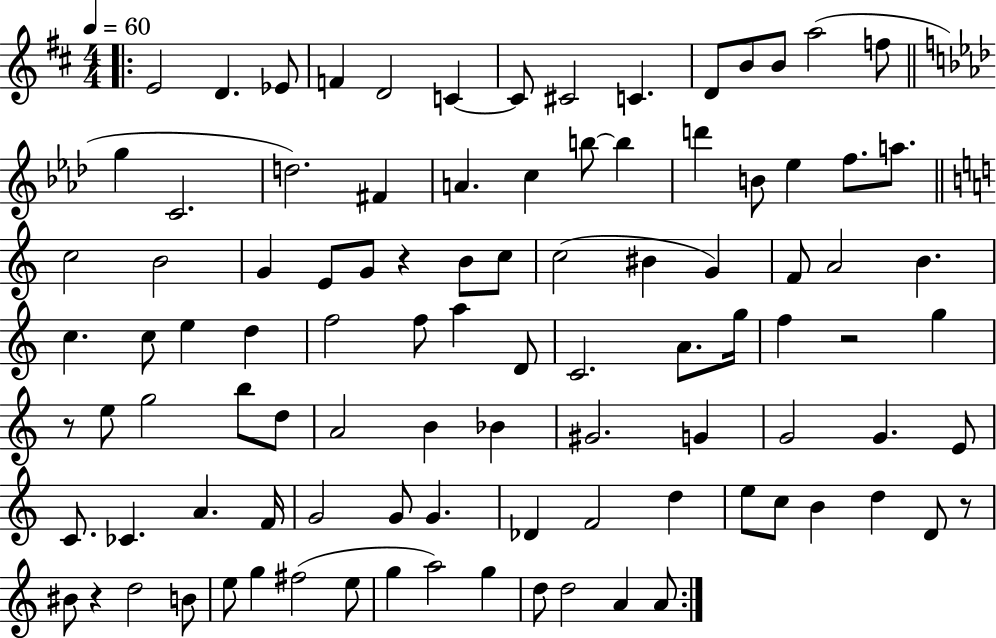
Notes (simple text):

E4/h D4/q. Eb4/e F4/q D4/h C4/q C4/e C#4/h C4/q. D4/e B4/e B4/e A5/h F5/e G5/q C4/h. D5/h. F#4/q A4/q. C5/q B5/e B5/q D6/q B4/e Eb5/q F5/e. A5/e. C5/h B4/h G4/q E4/e G4/e R/q B4/e C5/e C5/h B#4/q G4/q F4/e A4/h B4/q. C5/q. C5/e E5/q D5/q F5/h F5/e A5/q D4/e C4/h. A4/e. G5/s F5/q R/h G5/q R/e E5/e G5/h B5/e D5/e A4/h B4/q Bb4/q G#4/h. G4/q G4/h G4/q. E4/e C4/e. Cb4/q. A4/q. F4/s G4/h G4/e G4/q. Db4/q F4/h D5/q E5/e C5/e B4/q D5/q D4/e R/e B#4/e R/q D5/h B4/e E5/e G5/q F#5/h E5/e G5/q A5/h G5/q D5/e D5/h A4/q A4/e